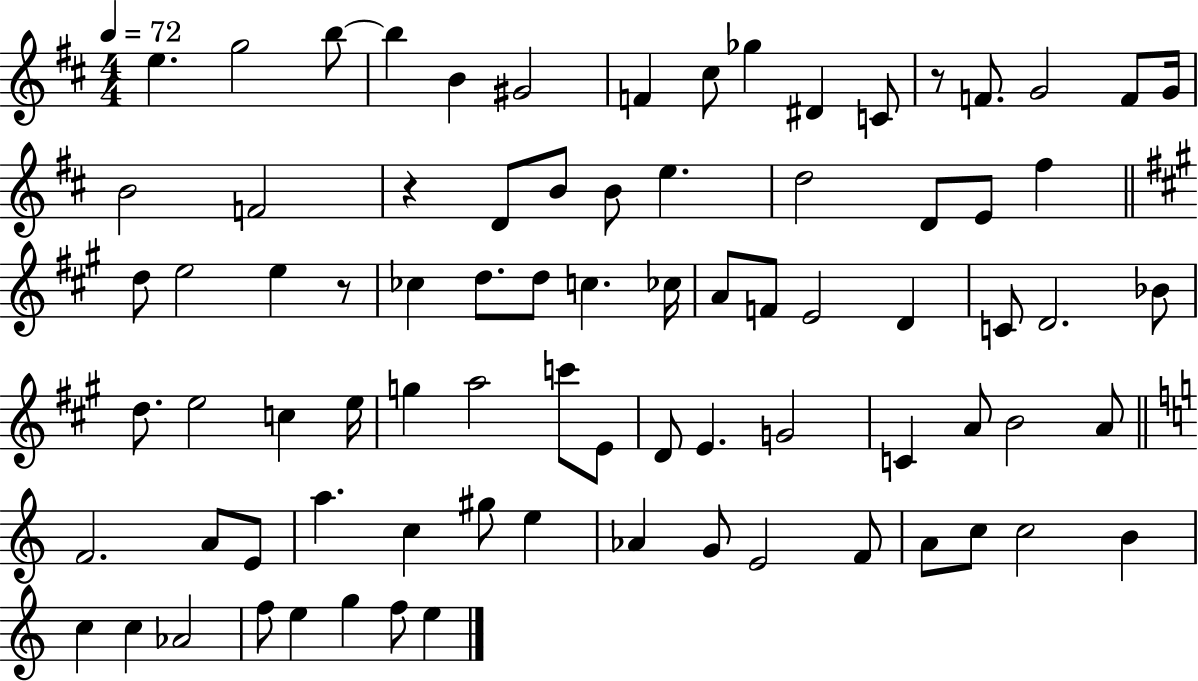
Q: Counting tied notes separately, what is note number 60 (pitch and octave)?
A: C5